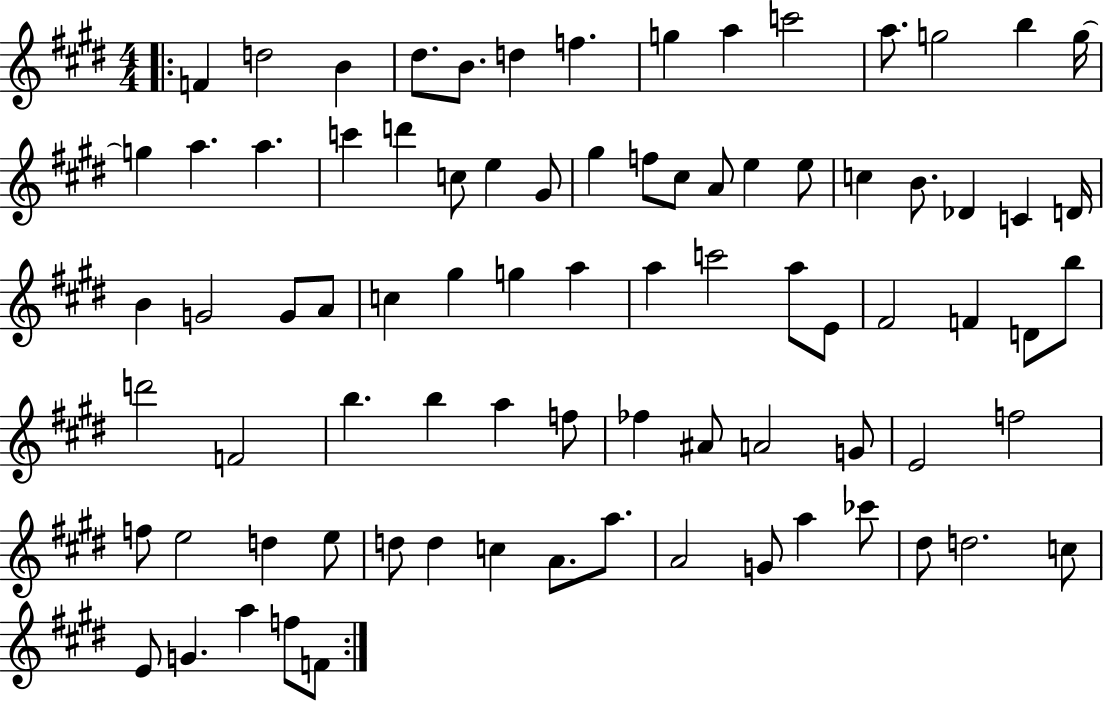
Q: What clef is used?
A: treble